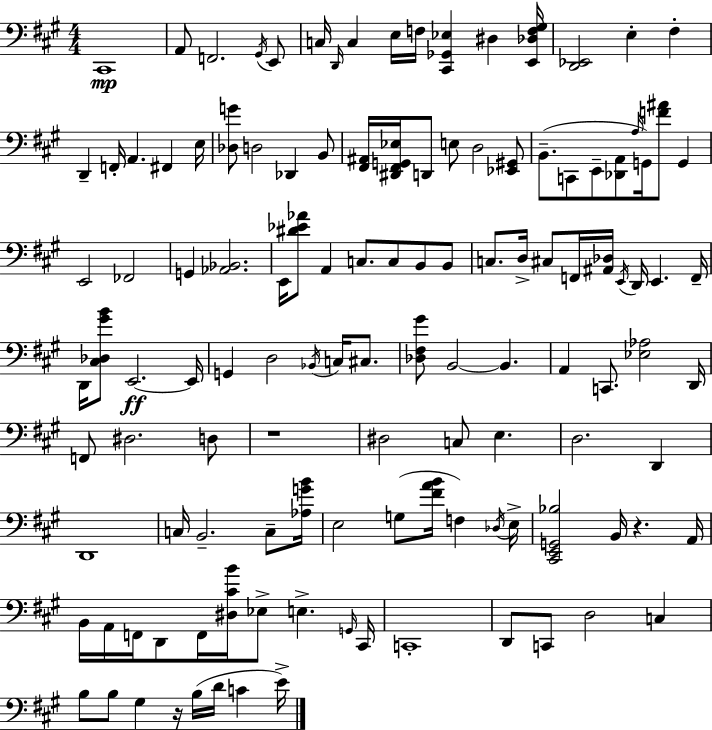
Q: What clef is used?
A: bass